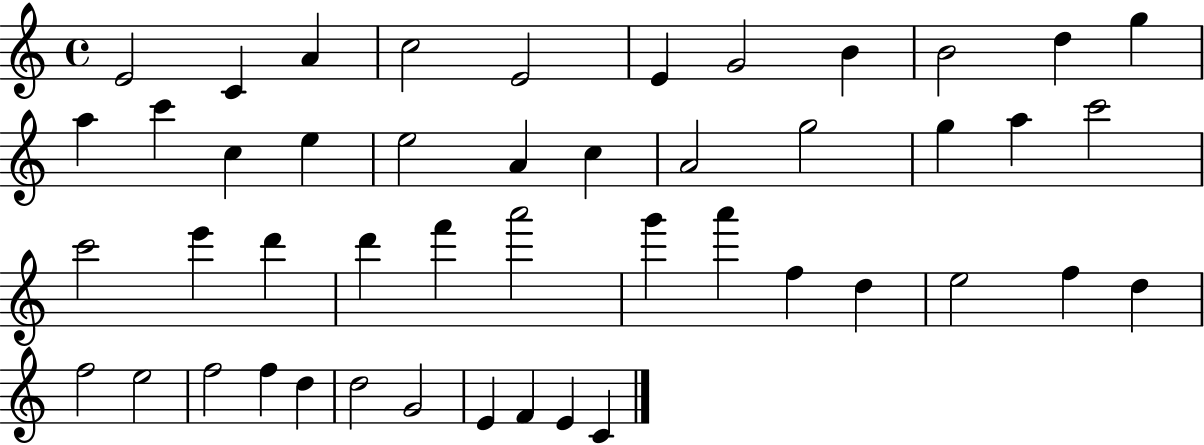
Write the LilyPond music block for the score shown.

{
  \clef treble
  \time 4/4
  \defaultTimeSignature
  \key c \major
  e'2 c'4 a'4 | c''2 e'2 | e'4 g'2 b'4 | b'2 d''4 g''4 | \break a''4 c'''4 c''4 e''4 | e''2 a'4 c''4 | a'2 g''2 | g''4 a''4 c'''2 | \break c'''2 e'''4 d'''4 | d'''4 f'''4 a'''2 | g'''4 a'''4 f''4 d''4 | e''2 f''4 d''4 | \break f''2 e''2 | f''2 f''4 d''4 | d''2 g'2 | e'4 f'4 e'4 c'4 | \break \bar "|."
}